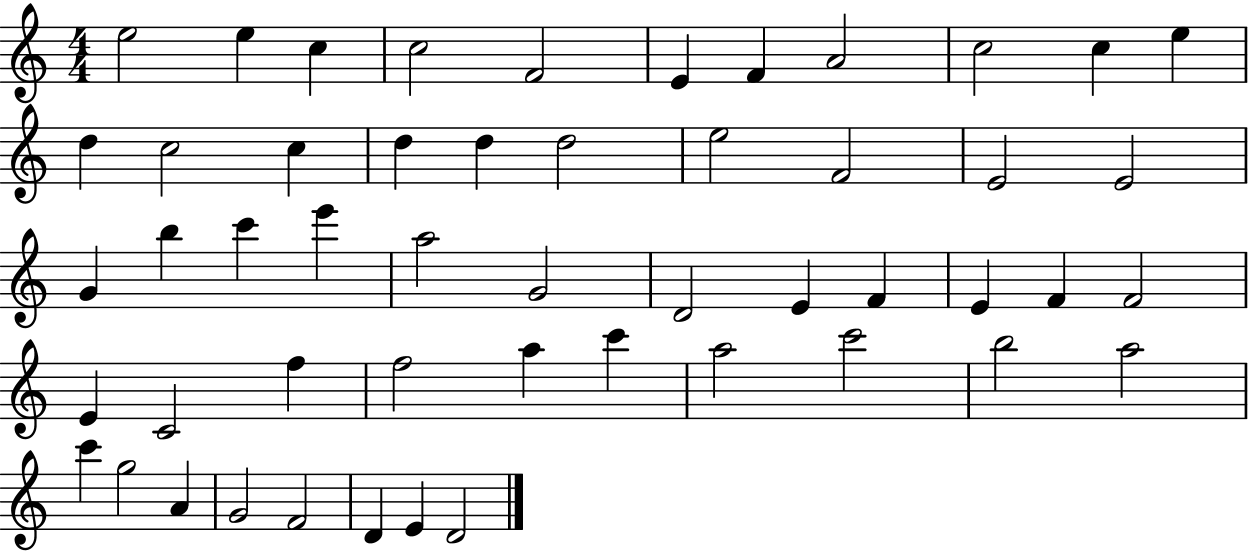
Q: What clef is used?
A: treble